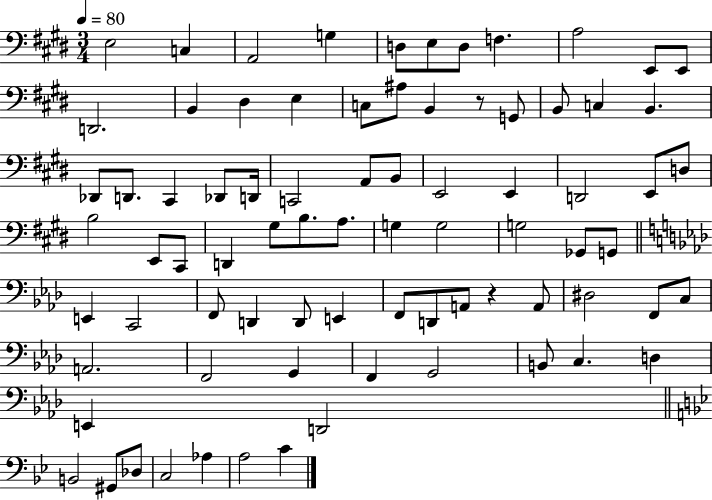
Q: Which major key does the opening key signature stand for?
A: E major